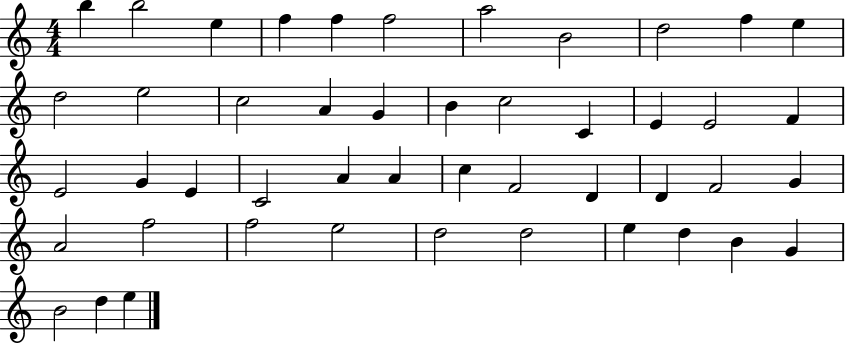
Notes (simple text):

B5/q B5/h E5/q F5/q F5/q F5/h A5/h B4/h D5/h F5/q E5/q D5/h E5/h C5/h A4/q G4/q B4/q C5/h C4/q E4/q E4/h F4/q E4/h G4/q E4/q C4/h A4/q A4/q C5/q F4/h D4/q D4/q F4/h G4/q A4/h F5/h F5/h E5/h D5/h D5/h E5/q D5/q B4/q G4/q B4/h D5/q E5/q